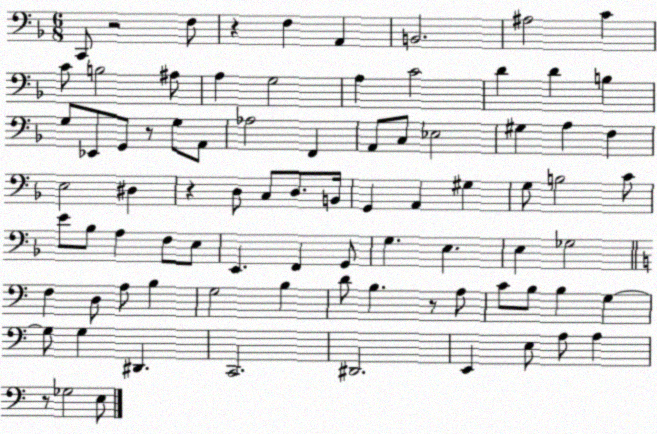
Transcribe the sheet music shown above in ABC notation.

X:1
T:
M:6/8
L:1/8
K:F clef=bass
C,, z4 F, | z2 F,2 A,,2 | =B,,6 | ^A,4 C2 |
C =B,4 ^A, | A,2 G,4 | A,2 C4 | D2 D2 =B,2 |
G, _E,, G,, z G, A,, | _A,4 F,,2 | A,, C, _E,4 | ^G,2 A,2 F,2 |
E,4 ^D,2 | z2 D, C, D,3/2 =B,,/2 | G,,2 A,,2 ^G,2 | G, =B,4 C |
E B, A,2 F, E, | E,,3 F,,2 G,, | G,3 E,3 | E,2 _G,4 ||
K:Am clef=bass
F,2 D, A, B,2 | G,4 B,2 | D B,3 z A, | C B, B,2 G,2- |
G, G,2 ^D,,3 | C,,6 | ^D,,6 | E,,2 E, A, A,2 |
z _G,4 E, |]